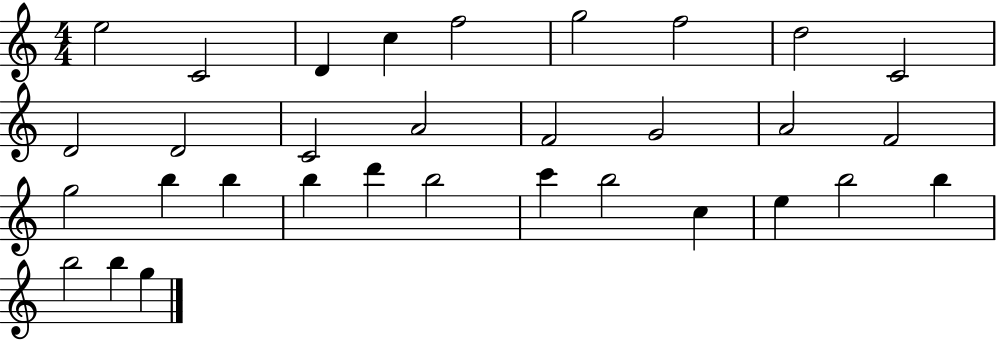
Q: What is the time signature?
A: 4/4